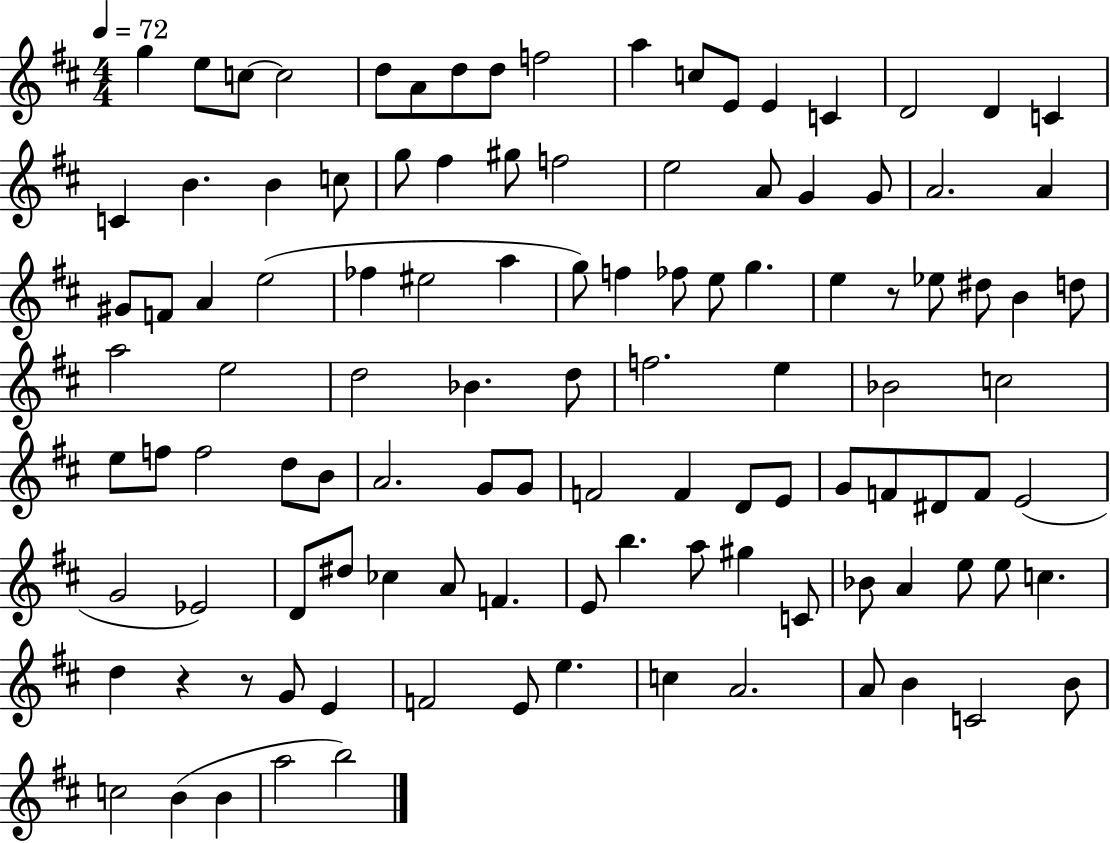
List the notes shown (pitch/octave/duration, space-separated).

G5/q E5/e C5/e C5/h D5/e A4/e D5/e D5/e F5/h A5/q C5/e E4/e E4/q C4/q D4/h D4/q C4/q C4/q B4/q. B4/q C5/e G5/e F#5/q G#5/e F5/h E5/h A4/e G4/q G4/e A4/h. A4/q G#4/e F4/e A4/q E5/h Fb5/q E#5/h A5/q G5/e F5/q Fb5/e E5/e G5/q. E5/q R/e Eb5/e D#5/e B4/q D5/e A5/h E5/h D5/h Bb4/q. D5/e F5/h. E5/q Bb4/h C5/h E5/e F5/e F5/h D5/e B4/e A4/h. G4/e G4/e F4/h F4/q D4/e E4/e G4/e F4/e D#4/e F4/e E4/h G4/h Eb4/h D4/e D#5/e Cb5/q A4/e F4/q. E4/e B5/q. A5/e G#5/q C4/e Bb4/e A4/q E5/e E5/e C5/q. D5/q R/q R/e G4/e E4/q F4/h E4/e E5/q. C5/q A4/h. A4/e B4/q C4/h B4/e C5/h B4/q B4/q A5/h B5/h